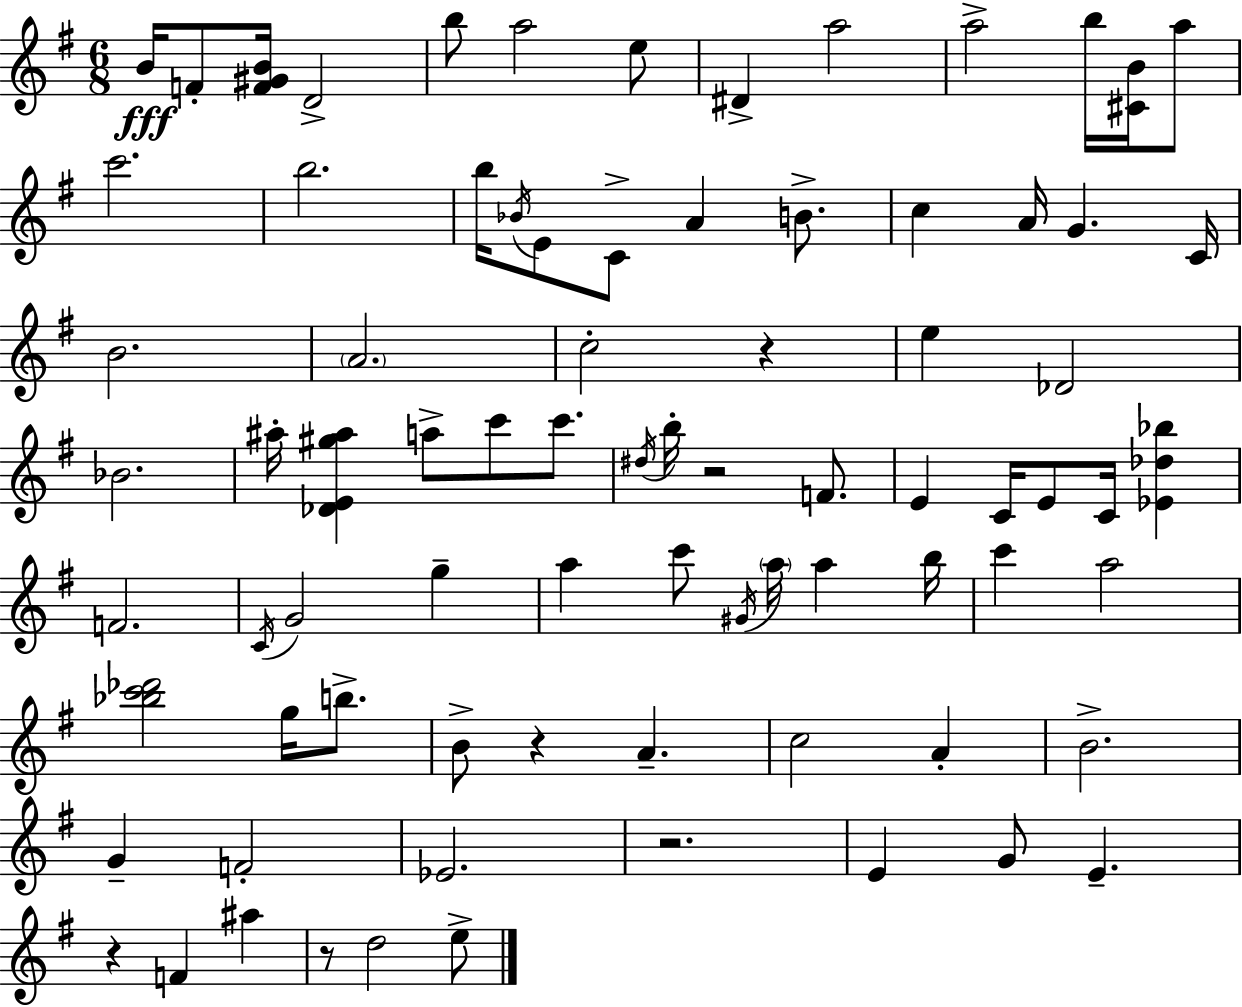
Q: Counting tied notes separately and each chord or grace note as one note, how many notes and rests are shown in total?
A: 80